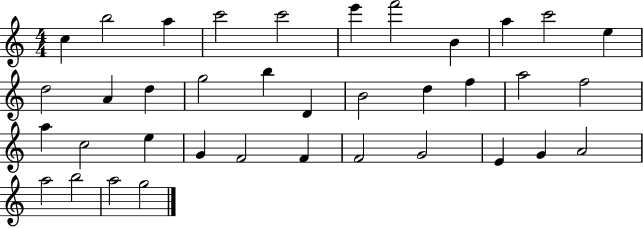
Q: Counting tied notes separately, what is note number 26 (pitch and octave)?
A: G4